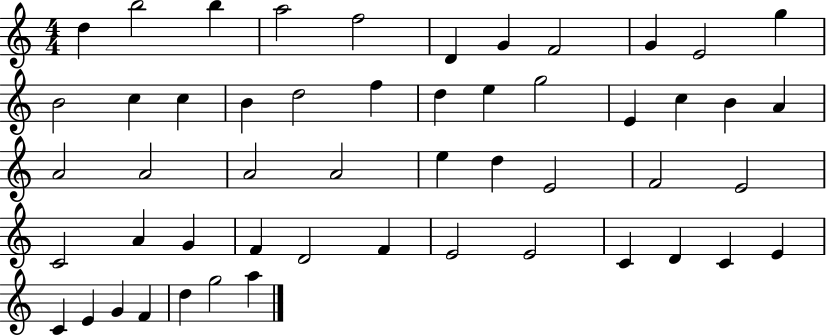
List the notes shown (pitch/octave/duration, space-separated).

D5/q B5/h B5/q A5/h F5/h D4/q G4/q F4/h G4/q E4/h G5/q B4/h C5/q C5/q B4/q D5/h F5/q D5/q E5/q G5/h E4/q C5/q B4/q A4/q A4/h A4/h A4/h A4/h E5/q D5/q E4/h F4/h E4/h C4/h A4/q G4/q F4/q D4/h F4/q E4/h E4/h C4/q D4/q C4/q E4/q C4/q E4/q G4/q F4/q D5/q G5/h A5/q